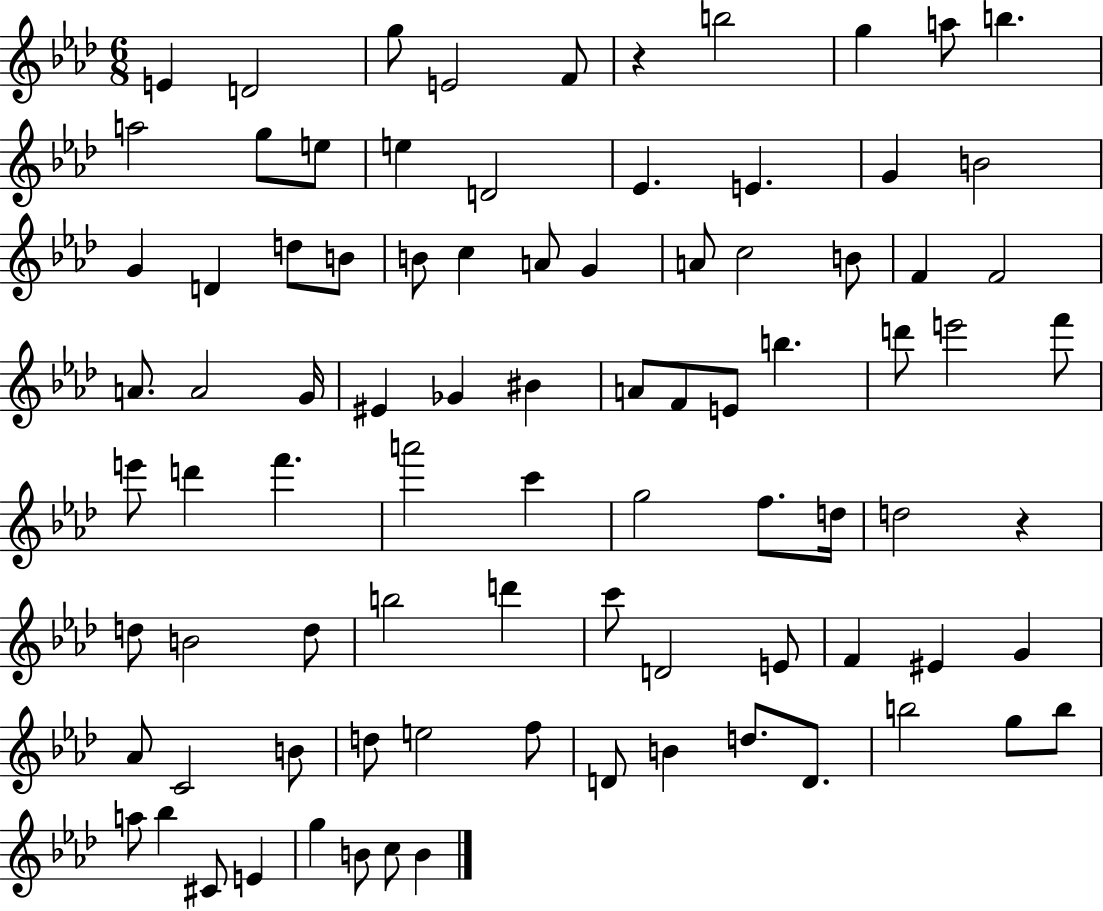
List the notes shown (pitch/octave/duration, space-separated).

E4/q D4/h G5/e E4/h F4/e R/q B5/h G5/q A5/e B5/q. A5/h G5/e E5/e E5/q D4/h Eb4/q. E4/q. G4/q B4/h G4/q D4/q D5/e B4/e B4/e C5/q A4/e G4/q A4/e C5/h B4/e F4/q F4/h A4/e. A4/h G4/s E#4/q Gb4/q B#4/q A4/e F4/e E4/e B5/q. D6/e E6/h F6/e E6/e D6/q F6/q. A6/h C6/q G5/h F5/e. D5/s D5/h R/q D5/e B4/h D5/e B5/h D6/q C6/e D4/h E4/e F4/q E#4/q G4/q Ab4/e C4/h B4/e D5/e E5/h F5/e D4/e B4/q D5/e. D4/e. B5/h G5/e B5/e A5/e Bb5/q C#4/e E4/q G5/q B4/e C5/e B4/q